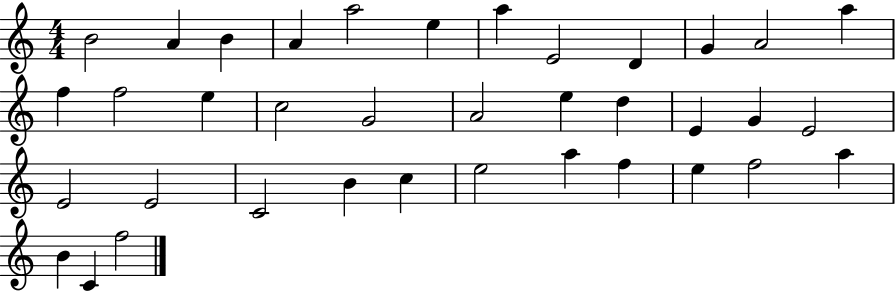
X:1
T:
M:4/4
L:1/8
K:C
B4 A2 B2 | A2 a4 e2 | a2 E4 D2 | G2 A4 a2 |
f2 f4 e2 | c4 G4 | A4 e2 d2 | E2 G2 E4 |
E4 E4 | C4 B2 c2 | e4 a2 f2 | e2 f4 a2 |
B2 C2 f4 |]